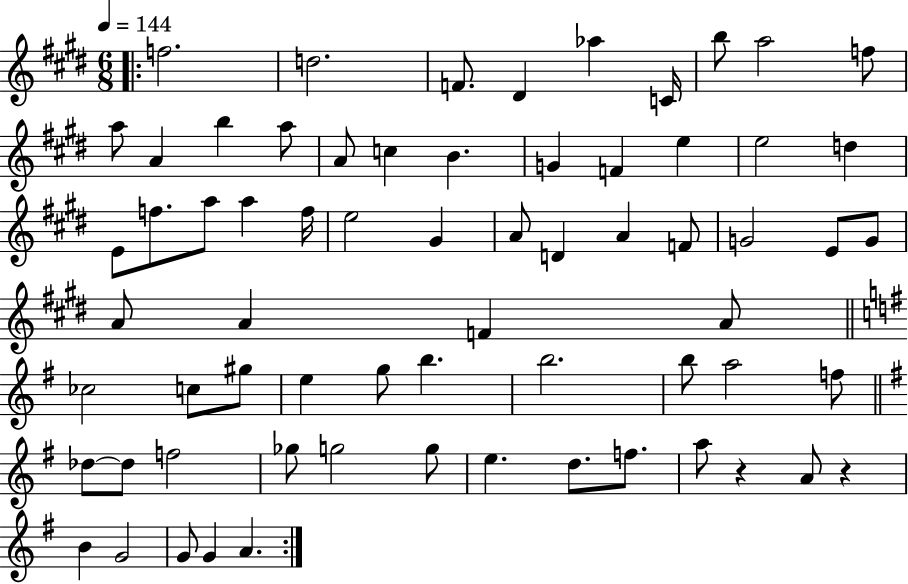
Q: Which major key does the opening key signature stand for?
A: E major